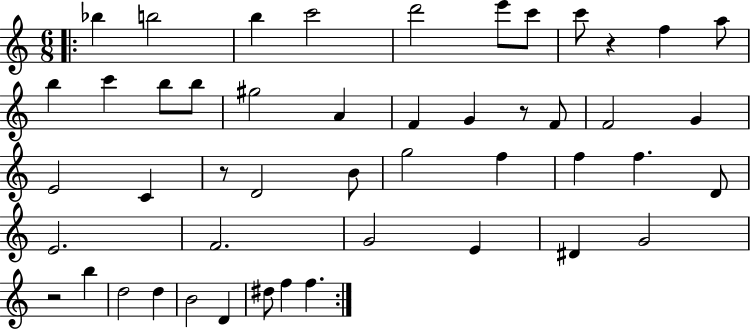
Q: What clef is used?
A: treble